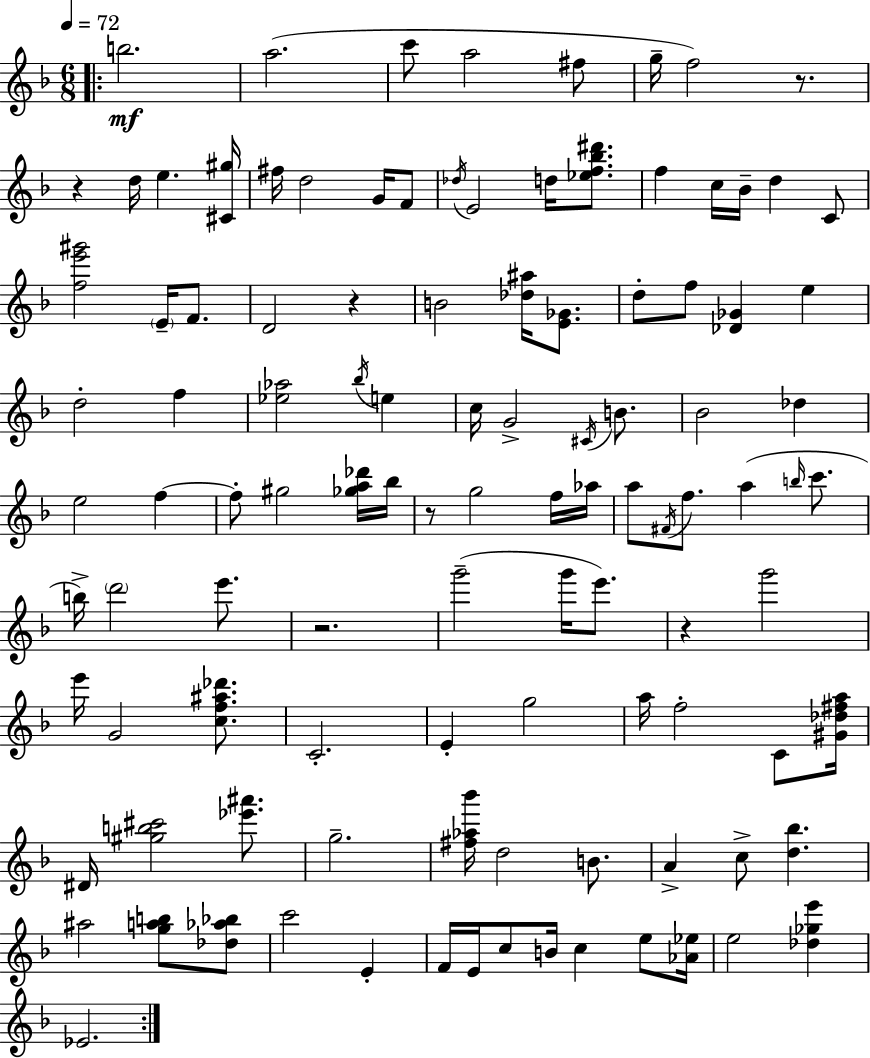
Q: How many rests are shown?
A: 6